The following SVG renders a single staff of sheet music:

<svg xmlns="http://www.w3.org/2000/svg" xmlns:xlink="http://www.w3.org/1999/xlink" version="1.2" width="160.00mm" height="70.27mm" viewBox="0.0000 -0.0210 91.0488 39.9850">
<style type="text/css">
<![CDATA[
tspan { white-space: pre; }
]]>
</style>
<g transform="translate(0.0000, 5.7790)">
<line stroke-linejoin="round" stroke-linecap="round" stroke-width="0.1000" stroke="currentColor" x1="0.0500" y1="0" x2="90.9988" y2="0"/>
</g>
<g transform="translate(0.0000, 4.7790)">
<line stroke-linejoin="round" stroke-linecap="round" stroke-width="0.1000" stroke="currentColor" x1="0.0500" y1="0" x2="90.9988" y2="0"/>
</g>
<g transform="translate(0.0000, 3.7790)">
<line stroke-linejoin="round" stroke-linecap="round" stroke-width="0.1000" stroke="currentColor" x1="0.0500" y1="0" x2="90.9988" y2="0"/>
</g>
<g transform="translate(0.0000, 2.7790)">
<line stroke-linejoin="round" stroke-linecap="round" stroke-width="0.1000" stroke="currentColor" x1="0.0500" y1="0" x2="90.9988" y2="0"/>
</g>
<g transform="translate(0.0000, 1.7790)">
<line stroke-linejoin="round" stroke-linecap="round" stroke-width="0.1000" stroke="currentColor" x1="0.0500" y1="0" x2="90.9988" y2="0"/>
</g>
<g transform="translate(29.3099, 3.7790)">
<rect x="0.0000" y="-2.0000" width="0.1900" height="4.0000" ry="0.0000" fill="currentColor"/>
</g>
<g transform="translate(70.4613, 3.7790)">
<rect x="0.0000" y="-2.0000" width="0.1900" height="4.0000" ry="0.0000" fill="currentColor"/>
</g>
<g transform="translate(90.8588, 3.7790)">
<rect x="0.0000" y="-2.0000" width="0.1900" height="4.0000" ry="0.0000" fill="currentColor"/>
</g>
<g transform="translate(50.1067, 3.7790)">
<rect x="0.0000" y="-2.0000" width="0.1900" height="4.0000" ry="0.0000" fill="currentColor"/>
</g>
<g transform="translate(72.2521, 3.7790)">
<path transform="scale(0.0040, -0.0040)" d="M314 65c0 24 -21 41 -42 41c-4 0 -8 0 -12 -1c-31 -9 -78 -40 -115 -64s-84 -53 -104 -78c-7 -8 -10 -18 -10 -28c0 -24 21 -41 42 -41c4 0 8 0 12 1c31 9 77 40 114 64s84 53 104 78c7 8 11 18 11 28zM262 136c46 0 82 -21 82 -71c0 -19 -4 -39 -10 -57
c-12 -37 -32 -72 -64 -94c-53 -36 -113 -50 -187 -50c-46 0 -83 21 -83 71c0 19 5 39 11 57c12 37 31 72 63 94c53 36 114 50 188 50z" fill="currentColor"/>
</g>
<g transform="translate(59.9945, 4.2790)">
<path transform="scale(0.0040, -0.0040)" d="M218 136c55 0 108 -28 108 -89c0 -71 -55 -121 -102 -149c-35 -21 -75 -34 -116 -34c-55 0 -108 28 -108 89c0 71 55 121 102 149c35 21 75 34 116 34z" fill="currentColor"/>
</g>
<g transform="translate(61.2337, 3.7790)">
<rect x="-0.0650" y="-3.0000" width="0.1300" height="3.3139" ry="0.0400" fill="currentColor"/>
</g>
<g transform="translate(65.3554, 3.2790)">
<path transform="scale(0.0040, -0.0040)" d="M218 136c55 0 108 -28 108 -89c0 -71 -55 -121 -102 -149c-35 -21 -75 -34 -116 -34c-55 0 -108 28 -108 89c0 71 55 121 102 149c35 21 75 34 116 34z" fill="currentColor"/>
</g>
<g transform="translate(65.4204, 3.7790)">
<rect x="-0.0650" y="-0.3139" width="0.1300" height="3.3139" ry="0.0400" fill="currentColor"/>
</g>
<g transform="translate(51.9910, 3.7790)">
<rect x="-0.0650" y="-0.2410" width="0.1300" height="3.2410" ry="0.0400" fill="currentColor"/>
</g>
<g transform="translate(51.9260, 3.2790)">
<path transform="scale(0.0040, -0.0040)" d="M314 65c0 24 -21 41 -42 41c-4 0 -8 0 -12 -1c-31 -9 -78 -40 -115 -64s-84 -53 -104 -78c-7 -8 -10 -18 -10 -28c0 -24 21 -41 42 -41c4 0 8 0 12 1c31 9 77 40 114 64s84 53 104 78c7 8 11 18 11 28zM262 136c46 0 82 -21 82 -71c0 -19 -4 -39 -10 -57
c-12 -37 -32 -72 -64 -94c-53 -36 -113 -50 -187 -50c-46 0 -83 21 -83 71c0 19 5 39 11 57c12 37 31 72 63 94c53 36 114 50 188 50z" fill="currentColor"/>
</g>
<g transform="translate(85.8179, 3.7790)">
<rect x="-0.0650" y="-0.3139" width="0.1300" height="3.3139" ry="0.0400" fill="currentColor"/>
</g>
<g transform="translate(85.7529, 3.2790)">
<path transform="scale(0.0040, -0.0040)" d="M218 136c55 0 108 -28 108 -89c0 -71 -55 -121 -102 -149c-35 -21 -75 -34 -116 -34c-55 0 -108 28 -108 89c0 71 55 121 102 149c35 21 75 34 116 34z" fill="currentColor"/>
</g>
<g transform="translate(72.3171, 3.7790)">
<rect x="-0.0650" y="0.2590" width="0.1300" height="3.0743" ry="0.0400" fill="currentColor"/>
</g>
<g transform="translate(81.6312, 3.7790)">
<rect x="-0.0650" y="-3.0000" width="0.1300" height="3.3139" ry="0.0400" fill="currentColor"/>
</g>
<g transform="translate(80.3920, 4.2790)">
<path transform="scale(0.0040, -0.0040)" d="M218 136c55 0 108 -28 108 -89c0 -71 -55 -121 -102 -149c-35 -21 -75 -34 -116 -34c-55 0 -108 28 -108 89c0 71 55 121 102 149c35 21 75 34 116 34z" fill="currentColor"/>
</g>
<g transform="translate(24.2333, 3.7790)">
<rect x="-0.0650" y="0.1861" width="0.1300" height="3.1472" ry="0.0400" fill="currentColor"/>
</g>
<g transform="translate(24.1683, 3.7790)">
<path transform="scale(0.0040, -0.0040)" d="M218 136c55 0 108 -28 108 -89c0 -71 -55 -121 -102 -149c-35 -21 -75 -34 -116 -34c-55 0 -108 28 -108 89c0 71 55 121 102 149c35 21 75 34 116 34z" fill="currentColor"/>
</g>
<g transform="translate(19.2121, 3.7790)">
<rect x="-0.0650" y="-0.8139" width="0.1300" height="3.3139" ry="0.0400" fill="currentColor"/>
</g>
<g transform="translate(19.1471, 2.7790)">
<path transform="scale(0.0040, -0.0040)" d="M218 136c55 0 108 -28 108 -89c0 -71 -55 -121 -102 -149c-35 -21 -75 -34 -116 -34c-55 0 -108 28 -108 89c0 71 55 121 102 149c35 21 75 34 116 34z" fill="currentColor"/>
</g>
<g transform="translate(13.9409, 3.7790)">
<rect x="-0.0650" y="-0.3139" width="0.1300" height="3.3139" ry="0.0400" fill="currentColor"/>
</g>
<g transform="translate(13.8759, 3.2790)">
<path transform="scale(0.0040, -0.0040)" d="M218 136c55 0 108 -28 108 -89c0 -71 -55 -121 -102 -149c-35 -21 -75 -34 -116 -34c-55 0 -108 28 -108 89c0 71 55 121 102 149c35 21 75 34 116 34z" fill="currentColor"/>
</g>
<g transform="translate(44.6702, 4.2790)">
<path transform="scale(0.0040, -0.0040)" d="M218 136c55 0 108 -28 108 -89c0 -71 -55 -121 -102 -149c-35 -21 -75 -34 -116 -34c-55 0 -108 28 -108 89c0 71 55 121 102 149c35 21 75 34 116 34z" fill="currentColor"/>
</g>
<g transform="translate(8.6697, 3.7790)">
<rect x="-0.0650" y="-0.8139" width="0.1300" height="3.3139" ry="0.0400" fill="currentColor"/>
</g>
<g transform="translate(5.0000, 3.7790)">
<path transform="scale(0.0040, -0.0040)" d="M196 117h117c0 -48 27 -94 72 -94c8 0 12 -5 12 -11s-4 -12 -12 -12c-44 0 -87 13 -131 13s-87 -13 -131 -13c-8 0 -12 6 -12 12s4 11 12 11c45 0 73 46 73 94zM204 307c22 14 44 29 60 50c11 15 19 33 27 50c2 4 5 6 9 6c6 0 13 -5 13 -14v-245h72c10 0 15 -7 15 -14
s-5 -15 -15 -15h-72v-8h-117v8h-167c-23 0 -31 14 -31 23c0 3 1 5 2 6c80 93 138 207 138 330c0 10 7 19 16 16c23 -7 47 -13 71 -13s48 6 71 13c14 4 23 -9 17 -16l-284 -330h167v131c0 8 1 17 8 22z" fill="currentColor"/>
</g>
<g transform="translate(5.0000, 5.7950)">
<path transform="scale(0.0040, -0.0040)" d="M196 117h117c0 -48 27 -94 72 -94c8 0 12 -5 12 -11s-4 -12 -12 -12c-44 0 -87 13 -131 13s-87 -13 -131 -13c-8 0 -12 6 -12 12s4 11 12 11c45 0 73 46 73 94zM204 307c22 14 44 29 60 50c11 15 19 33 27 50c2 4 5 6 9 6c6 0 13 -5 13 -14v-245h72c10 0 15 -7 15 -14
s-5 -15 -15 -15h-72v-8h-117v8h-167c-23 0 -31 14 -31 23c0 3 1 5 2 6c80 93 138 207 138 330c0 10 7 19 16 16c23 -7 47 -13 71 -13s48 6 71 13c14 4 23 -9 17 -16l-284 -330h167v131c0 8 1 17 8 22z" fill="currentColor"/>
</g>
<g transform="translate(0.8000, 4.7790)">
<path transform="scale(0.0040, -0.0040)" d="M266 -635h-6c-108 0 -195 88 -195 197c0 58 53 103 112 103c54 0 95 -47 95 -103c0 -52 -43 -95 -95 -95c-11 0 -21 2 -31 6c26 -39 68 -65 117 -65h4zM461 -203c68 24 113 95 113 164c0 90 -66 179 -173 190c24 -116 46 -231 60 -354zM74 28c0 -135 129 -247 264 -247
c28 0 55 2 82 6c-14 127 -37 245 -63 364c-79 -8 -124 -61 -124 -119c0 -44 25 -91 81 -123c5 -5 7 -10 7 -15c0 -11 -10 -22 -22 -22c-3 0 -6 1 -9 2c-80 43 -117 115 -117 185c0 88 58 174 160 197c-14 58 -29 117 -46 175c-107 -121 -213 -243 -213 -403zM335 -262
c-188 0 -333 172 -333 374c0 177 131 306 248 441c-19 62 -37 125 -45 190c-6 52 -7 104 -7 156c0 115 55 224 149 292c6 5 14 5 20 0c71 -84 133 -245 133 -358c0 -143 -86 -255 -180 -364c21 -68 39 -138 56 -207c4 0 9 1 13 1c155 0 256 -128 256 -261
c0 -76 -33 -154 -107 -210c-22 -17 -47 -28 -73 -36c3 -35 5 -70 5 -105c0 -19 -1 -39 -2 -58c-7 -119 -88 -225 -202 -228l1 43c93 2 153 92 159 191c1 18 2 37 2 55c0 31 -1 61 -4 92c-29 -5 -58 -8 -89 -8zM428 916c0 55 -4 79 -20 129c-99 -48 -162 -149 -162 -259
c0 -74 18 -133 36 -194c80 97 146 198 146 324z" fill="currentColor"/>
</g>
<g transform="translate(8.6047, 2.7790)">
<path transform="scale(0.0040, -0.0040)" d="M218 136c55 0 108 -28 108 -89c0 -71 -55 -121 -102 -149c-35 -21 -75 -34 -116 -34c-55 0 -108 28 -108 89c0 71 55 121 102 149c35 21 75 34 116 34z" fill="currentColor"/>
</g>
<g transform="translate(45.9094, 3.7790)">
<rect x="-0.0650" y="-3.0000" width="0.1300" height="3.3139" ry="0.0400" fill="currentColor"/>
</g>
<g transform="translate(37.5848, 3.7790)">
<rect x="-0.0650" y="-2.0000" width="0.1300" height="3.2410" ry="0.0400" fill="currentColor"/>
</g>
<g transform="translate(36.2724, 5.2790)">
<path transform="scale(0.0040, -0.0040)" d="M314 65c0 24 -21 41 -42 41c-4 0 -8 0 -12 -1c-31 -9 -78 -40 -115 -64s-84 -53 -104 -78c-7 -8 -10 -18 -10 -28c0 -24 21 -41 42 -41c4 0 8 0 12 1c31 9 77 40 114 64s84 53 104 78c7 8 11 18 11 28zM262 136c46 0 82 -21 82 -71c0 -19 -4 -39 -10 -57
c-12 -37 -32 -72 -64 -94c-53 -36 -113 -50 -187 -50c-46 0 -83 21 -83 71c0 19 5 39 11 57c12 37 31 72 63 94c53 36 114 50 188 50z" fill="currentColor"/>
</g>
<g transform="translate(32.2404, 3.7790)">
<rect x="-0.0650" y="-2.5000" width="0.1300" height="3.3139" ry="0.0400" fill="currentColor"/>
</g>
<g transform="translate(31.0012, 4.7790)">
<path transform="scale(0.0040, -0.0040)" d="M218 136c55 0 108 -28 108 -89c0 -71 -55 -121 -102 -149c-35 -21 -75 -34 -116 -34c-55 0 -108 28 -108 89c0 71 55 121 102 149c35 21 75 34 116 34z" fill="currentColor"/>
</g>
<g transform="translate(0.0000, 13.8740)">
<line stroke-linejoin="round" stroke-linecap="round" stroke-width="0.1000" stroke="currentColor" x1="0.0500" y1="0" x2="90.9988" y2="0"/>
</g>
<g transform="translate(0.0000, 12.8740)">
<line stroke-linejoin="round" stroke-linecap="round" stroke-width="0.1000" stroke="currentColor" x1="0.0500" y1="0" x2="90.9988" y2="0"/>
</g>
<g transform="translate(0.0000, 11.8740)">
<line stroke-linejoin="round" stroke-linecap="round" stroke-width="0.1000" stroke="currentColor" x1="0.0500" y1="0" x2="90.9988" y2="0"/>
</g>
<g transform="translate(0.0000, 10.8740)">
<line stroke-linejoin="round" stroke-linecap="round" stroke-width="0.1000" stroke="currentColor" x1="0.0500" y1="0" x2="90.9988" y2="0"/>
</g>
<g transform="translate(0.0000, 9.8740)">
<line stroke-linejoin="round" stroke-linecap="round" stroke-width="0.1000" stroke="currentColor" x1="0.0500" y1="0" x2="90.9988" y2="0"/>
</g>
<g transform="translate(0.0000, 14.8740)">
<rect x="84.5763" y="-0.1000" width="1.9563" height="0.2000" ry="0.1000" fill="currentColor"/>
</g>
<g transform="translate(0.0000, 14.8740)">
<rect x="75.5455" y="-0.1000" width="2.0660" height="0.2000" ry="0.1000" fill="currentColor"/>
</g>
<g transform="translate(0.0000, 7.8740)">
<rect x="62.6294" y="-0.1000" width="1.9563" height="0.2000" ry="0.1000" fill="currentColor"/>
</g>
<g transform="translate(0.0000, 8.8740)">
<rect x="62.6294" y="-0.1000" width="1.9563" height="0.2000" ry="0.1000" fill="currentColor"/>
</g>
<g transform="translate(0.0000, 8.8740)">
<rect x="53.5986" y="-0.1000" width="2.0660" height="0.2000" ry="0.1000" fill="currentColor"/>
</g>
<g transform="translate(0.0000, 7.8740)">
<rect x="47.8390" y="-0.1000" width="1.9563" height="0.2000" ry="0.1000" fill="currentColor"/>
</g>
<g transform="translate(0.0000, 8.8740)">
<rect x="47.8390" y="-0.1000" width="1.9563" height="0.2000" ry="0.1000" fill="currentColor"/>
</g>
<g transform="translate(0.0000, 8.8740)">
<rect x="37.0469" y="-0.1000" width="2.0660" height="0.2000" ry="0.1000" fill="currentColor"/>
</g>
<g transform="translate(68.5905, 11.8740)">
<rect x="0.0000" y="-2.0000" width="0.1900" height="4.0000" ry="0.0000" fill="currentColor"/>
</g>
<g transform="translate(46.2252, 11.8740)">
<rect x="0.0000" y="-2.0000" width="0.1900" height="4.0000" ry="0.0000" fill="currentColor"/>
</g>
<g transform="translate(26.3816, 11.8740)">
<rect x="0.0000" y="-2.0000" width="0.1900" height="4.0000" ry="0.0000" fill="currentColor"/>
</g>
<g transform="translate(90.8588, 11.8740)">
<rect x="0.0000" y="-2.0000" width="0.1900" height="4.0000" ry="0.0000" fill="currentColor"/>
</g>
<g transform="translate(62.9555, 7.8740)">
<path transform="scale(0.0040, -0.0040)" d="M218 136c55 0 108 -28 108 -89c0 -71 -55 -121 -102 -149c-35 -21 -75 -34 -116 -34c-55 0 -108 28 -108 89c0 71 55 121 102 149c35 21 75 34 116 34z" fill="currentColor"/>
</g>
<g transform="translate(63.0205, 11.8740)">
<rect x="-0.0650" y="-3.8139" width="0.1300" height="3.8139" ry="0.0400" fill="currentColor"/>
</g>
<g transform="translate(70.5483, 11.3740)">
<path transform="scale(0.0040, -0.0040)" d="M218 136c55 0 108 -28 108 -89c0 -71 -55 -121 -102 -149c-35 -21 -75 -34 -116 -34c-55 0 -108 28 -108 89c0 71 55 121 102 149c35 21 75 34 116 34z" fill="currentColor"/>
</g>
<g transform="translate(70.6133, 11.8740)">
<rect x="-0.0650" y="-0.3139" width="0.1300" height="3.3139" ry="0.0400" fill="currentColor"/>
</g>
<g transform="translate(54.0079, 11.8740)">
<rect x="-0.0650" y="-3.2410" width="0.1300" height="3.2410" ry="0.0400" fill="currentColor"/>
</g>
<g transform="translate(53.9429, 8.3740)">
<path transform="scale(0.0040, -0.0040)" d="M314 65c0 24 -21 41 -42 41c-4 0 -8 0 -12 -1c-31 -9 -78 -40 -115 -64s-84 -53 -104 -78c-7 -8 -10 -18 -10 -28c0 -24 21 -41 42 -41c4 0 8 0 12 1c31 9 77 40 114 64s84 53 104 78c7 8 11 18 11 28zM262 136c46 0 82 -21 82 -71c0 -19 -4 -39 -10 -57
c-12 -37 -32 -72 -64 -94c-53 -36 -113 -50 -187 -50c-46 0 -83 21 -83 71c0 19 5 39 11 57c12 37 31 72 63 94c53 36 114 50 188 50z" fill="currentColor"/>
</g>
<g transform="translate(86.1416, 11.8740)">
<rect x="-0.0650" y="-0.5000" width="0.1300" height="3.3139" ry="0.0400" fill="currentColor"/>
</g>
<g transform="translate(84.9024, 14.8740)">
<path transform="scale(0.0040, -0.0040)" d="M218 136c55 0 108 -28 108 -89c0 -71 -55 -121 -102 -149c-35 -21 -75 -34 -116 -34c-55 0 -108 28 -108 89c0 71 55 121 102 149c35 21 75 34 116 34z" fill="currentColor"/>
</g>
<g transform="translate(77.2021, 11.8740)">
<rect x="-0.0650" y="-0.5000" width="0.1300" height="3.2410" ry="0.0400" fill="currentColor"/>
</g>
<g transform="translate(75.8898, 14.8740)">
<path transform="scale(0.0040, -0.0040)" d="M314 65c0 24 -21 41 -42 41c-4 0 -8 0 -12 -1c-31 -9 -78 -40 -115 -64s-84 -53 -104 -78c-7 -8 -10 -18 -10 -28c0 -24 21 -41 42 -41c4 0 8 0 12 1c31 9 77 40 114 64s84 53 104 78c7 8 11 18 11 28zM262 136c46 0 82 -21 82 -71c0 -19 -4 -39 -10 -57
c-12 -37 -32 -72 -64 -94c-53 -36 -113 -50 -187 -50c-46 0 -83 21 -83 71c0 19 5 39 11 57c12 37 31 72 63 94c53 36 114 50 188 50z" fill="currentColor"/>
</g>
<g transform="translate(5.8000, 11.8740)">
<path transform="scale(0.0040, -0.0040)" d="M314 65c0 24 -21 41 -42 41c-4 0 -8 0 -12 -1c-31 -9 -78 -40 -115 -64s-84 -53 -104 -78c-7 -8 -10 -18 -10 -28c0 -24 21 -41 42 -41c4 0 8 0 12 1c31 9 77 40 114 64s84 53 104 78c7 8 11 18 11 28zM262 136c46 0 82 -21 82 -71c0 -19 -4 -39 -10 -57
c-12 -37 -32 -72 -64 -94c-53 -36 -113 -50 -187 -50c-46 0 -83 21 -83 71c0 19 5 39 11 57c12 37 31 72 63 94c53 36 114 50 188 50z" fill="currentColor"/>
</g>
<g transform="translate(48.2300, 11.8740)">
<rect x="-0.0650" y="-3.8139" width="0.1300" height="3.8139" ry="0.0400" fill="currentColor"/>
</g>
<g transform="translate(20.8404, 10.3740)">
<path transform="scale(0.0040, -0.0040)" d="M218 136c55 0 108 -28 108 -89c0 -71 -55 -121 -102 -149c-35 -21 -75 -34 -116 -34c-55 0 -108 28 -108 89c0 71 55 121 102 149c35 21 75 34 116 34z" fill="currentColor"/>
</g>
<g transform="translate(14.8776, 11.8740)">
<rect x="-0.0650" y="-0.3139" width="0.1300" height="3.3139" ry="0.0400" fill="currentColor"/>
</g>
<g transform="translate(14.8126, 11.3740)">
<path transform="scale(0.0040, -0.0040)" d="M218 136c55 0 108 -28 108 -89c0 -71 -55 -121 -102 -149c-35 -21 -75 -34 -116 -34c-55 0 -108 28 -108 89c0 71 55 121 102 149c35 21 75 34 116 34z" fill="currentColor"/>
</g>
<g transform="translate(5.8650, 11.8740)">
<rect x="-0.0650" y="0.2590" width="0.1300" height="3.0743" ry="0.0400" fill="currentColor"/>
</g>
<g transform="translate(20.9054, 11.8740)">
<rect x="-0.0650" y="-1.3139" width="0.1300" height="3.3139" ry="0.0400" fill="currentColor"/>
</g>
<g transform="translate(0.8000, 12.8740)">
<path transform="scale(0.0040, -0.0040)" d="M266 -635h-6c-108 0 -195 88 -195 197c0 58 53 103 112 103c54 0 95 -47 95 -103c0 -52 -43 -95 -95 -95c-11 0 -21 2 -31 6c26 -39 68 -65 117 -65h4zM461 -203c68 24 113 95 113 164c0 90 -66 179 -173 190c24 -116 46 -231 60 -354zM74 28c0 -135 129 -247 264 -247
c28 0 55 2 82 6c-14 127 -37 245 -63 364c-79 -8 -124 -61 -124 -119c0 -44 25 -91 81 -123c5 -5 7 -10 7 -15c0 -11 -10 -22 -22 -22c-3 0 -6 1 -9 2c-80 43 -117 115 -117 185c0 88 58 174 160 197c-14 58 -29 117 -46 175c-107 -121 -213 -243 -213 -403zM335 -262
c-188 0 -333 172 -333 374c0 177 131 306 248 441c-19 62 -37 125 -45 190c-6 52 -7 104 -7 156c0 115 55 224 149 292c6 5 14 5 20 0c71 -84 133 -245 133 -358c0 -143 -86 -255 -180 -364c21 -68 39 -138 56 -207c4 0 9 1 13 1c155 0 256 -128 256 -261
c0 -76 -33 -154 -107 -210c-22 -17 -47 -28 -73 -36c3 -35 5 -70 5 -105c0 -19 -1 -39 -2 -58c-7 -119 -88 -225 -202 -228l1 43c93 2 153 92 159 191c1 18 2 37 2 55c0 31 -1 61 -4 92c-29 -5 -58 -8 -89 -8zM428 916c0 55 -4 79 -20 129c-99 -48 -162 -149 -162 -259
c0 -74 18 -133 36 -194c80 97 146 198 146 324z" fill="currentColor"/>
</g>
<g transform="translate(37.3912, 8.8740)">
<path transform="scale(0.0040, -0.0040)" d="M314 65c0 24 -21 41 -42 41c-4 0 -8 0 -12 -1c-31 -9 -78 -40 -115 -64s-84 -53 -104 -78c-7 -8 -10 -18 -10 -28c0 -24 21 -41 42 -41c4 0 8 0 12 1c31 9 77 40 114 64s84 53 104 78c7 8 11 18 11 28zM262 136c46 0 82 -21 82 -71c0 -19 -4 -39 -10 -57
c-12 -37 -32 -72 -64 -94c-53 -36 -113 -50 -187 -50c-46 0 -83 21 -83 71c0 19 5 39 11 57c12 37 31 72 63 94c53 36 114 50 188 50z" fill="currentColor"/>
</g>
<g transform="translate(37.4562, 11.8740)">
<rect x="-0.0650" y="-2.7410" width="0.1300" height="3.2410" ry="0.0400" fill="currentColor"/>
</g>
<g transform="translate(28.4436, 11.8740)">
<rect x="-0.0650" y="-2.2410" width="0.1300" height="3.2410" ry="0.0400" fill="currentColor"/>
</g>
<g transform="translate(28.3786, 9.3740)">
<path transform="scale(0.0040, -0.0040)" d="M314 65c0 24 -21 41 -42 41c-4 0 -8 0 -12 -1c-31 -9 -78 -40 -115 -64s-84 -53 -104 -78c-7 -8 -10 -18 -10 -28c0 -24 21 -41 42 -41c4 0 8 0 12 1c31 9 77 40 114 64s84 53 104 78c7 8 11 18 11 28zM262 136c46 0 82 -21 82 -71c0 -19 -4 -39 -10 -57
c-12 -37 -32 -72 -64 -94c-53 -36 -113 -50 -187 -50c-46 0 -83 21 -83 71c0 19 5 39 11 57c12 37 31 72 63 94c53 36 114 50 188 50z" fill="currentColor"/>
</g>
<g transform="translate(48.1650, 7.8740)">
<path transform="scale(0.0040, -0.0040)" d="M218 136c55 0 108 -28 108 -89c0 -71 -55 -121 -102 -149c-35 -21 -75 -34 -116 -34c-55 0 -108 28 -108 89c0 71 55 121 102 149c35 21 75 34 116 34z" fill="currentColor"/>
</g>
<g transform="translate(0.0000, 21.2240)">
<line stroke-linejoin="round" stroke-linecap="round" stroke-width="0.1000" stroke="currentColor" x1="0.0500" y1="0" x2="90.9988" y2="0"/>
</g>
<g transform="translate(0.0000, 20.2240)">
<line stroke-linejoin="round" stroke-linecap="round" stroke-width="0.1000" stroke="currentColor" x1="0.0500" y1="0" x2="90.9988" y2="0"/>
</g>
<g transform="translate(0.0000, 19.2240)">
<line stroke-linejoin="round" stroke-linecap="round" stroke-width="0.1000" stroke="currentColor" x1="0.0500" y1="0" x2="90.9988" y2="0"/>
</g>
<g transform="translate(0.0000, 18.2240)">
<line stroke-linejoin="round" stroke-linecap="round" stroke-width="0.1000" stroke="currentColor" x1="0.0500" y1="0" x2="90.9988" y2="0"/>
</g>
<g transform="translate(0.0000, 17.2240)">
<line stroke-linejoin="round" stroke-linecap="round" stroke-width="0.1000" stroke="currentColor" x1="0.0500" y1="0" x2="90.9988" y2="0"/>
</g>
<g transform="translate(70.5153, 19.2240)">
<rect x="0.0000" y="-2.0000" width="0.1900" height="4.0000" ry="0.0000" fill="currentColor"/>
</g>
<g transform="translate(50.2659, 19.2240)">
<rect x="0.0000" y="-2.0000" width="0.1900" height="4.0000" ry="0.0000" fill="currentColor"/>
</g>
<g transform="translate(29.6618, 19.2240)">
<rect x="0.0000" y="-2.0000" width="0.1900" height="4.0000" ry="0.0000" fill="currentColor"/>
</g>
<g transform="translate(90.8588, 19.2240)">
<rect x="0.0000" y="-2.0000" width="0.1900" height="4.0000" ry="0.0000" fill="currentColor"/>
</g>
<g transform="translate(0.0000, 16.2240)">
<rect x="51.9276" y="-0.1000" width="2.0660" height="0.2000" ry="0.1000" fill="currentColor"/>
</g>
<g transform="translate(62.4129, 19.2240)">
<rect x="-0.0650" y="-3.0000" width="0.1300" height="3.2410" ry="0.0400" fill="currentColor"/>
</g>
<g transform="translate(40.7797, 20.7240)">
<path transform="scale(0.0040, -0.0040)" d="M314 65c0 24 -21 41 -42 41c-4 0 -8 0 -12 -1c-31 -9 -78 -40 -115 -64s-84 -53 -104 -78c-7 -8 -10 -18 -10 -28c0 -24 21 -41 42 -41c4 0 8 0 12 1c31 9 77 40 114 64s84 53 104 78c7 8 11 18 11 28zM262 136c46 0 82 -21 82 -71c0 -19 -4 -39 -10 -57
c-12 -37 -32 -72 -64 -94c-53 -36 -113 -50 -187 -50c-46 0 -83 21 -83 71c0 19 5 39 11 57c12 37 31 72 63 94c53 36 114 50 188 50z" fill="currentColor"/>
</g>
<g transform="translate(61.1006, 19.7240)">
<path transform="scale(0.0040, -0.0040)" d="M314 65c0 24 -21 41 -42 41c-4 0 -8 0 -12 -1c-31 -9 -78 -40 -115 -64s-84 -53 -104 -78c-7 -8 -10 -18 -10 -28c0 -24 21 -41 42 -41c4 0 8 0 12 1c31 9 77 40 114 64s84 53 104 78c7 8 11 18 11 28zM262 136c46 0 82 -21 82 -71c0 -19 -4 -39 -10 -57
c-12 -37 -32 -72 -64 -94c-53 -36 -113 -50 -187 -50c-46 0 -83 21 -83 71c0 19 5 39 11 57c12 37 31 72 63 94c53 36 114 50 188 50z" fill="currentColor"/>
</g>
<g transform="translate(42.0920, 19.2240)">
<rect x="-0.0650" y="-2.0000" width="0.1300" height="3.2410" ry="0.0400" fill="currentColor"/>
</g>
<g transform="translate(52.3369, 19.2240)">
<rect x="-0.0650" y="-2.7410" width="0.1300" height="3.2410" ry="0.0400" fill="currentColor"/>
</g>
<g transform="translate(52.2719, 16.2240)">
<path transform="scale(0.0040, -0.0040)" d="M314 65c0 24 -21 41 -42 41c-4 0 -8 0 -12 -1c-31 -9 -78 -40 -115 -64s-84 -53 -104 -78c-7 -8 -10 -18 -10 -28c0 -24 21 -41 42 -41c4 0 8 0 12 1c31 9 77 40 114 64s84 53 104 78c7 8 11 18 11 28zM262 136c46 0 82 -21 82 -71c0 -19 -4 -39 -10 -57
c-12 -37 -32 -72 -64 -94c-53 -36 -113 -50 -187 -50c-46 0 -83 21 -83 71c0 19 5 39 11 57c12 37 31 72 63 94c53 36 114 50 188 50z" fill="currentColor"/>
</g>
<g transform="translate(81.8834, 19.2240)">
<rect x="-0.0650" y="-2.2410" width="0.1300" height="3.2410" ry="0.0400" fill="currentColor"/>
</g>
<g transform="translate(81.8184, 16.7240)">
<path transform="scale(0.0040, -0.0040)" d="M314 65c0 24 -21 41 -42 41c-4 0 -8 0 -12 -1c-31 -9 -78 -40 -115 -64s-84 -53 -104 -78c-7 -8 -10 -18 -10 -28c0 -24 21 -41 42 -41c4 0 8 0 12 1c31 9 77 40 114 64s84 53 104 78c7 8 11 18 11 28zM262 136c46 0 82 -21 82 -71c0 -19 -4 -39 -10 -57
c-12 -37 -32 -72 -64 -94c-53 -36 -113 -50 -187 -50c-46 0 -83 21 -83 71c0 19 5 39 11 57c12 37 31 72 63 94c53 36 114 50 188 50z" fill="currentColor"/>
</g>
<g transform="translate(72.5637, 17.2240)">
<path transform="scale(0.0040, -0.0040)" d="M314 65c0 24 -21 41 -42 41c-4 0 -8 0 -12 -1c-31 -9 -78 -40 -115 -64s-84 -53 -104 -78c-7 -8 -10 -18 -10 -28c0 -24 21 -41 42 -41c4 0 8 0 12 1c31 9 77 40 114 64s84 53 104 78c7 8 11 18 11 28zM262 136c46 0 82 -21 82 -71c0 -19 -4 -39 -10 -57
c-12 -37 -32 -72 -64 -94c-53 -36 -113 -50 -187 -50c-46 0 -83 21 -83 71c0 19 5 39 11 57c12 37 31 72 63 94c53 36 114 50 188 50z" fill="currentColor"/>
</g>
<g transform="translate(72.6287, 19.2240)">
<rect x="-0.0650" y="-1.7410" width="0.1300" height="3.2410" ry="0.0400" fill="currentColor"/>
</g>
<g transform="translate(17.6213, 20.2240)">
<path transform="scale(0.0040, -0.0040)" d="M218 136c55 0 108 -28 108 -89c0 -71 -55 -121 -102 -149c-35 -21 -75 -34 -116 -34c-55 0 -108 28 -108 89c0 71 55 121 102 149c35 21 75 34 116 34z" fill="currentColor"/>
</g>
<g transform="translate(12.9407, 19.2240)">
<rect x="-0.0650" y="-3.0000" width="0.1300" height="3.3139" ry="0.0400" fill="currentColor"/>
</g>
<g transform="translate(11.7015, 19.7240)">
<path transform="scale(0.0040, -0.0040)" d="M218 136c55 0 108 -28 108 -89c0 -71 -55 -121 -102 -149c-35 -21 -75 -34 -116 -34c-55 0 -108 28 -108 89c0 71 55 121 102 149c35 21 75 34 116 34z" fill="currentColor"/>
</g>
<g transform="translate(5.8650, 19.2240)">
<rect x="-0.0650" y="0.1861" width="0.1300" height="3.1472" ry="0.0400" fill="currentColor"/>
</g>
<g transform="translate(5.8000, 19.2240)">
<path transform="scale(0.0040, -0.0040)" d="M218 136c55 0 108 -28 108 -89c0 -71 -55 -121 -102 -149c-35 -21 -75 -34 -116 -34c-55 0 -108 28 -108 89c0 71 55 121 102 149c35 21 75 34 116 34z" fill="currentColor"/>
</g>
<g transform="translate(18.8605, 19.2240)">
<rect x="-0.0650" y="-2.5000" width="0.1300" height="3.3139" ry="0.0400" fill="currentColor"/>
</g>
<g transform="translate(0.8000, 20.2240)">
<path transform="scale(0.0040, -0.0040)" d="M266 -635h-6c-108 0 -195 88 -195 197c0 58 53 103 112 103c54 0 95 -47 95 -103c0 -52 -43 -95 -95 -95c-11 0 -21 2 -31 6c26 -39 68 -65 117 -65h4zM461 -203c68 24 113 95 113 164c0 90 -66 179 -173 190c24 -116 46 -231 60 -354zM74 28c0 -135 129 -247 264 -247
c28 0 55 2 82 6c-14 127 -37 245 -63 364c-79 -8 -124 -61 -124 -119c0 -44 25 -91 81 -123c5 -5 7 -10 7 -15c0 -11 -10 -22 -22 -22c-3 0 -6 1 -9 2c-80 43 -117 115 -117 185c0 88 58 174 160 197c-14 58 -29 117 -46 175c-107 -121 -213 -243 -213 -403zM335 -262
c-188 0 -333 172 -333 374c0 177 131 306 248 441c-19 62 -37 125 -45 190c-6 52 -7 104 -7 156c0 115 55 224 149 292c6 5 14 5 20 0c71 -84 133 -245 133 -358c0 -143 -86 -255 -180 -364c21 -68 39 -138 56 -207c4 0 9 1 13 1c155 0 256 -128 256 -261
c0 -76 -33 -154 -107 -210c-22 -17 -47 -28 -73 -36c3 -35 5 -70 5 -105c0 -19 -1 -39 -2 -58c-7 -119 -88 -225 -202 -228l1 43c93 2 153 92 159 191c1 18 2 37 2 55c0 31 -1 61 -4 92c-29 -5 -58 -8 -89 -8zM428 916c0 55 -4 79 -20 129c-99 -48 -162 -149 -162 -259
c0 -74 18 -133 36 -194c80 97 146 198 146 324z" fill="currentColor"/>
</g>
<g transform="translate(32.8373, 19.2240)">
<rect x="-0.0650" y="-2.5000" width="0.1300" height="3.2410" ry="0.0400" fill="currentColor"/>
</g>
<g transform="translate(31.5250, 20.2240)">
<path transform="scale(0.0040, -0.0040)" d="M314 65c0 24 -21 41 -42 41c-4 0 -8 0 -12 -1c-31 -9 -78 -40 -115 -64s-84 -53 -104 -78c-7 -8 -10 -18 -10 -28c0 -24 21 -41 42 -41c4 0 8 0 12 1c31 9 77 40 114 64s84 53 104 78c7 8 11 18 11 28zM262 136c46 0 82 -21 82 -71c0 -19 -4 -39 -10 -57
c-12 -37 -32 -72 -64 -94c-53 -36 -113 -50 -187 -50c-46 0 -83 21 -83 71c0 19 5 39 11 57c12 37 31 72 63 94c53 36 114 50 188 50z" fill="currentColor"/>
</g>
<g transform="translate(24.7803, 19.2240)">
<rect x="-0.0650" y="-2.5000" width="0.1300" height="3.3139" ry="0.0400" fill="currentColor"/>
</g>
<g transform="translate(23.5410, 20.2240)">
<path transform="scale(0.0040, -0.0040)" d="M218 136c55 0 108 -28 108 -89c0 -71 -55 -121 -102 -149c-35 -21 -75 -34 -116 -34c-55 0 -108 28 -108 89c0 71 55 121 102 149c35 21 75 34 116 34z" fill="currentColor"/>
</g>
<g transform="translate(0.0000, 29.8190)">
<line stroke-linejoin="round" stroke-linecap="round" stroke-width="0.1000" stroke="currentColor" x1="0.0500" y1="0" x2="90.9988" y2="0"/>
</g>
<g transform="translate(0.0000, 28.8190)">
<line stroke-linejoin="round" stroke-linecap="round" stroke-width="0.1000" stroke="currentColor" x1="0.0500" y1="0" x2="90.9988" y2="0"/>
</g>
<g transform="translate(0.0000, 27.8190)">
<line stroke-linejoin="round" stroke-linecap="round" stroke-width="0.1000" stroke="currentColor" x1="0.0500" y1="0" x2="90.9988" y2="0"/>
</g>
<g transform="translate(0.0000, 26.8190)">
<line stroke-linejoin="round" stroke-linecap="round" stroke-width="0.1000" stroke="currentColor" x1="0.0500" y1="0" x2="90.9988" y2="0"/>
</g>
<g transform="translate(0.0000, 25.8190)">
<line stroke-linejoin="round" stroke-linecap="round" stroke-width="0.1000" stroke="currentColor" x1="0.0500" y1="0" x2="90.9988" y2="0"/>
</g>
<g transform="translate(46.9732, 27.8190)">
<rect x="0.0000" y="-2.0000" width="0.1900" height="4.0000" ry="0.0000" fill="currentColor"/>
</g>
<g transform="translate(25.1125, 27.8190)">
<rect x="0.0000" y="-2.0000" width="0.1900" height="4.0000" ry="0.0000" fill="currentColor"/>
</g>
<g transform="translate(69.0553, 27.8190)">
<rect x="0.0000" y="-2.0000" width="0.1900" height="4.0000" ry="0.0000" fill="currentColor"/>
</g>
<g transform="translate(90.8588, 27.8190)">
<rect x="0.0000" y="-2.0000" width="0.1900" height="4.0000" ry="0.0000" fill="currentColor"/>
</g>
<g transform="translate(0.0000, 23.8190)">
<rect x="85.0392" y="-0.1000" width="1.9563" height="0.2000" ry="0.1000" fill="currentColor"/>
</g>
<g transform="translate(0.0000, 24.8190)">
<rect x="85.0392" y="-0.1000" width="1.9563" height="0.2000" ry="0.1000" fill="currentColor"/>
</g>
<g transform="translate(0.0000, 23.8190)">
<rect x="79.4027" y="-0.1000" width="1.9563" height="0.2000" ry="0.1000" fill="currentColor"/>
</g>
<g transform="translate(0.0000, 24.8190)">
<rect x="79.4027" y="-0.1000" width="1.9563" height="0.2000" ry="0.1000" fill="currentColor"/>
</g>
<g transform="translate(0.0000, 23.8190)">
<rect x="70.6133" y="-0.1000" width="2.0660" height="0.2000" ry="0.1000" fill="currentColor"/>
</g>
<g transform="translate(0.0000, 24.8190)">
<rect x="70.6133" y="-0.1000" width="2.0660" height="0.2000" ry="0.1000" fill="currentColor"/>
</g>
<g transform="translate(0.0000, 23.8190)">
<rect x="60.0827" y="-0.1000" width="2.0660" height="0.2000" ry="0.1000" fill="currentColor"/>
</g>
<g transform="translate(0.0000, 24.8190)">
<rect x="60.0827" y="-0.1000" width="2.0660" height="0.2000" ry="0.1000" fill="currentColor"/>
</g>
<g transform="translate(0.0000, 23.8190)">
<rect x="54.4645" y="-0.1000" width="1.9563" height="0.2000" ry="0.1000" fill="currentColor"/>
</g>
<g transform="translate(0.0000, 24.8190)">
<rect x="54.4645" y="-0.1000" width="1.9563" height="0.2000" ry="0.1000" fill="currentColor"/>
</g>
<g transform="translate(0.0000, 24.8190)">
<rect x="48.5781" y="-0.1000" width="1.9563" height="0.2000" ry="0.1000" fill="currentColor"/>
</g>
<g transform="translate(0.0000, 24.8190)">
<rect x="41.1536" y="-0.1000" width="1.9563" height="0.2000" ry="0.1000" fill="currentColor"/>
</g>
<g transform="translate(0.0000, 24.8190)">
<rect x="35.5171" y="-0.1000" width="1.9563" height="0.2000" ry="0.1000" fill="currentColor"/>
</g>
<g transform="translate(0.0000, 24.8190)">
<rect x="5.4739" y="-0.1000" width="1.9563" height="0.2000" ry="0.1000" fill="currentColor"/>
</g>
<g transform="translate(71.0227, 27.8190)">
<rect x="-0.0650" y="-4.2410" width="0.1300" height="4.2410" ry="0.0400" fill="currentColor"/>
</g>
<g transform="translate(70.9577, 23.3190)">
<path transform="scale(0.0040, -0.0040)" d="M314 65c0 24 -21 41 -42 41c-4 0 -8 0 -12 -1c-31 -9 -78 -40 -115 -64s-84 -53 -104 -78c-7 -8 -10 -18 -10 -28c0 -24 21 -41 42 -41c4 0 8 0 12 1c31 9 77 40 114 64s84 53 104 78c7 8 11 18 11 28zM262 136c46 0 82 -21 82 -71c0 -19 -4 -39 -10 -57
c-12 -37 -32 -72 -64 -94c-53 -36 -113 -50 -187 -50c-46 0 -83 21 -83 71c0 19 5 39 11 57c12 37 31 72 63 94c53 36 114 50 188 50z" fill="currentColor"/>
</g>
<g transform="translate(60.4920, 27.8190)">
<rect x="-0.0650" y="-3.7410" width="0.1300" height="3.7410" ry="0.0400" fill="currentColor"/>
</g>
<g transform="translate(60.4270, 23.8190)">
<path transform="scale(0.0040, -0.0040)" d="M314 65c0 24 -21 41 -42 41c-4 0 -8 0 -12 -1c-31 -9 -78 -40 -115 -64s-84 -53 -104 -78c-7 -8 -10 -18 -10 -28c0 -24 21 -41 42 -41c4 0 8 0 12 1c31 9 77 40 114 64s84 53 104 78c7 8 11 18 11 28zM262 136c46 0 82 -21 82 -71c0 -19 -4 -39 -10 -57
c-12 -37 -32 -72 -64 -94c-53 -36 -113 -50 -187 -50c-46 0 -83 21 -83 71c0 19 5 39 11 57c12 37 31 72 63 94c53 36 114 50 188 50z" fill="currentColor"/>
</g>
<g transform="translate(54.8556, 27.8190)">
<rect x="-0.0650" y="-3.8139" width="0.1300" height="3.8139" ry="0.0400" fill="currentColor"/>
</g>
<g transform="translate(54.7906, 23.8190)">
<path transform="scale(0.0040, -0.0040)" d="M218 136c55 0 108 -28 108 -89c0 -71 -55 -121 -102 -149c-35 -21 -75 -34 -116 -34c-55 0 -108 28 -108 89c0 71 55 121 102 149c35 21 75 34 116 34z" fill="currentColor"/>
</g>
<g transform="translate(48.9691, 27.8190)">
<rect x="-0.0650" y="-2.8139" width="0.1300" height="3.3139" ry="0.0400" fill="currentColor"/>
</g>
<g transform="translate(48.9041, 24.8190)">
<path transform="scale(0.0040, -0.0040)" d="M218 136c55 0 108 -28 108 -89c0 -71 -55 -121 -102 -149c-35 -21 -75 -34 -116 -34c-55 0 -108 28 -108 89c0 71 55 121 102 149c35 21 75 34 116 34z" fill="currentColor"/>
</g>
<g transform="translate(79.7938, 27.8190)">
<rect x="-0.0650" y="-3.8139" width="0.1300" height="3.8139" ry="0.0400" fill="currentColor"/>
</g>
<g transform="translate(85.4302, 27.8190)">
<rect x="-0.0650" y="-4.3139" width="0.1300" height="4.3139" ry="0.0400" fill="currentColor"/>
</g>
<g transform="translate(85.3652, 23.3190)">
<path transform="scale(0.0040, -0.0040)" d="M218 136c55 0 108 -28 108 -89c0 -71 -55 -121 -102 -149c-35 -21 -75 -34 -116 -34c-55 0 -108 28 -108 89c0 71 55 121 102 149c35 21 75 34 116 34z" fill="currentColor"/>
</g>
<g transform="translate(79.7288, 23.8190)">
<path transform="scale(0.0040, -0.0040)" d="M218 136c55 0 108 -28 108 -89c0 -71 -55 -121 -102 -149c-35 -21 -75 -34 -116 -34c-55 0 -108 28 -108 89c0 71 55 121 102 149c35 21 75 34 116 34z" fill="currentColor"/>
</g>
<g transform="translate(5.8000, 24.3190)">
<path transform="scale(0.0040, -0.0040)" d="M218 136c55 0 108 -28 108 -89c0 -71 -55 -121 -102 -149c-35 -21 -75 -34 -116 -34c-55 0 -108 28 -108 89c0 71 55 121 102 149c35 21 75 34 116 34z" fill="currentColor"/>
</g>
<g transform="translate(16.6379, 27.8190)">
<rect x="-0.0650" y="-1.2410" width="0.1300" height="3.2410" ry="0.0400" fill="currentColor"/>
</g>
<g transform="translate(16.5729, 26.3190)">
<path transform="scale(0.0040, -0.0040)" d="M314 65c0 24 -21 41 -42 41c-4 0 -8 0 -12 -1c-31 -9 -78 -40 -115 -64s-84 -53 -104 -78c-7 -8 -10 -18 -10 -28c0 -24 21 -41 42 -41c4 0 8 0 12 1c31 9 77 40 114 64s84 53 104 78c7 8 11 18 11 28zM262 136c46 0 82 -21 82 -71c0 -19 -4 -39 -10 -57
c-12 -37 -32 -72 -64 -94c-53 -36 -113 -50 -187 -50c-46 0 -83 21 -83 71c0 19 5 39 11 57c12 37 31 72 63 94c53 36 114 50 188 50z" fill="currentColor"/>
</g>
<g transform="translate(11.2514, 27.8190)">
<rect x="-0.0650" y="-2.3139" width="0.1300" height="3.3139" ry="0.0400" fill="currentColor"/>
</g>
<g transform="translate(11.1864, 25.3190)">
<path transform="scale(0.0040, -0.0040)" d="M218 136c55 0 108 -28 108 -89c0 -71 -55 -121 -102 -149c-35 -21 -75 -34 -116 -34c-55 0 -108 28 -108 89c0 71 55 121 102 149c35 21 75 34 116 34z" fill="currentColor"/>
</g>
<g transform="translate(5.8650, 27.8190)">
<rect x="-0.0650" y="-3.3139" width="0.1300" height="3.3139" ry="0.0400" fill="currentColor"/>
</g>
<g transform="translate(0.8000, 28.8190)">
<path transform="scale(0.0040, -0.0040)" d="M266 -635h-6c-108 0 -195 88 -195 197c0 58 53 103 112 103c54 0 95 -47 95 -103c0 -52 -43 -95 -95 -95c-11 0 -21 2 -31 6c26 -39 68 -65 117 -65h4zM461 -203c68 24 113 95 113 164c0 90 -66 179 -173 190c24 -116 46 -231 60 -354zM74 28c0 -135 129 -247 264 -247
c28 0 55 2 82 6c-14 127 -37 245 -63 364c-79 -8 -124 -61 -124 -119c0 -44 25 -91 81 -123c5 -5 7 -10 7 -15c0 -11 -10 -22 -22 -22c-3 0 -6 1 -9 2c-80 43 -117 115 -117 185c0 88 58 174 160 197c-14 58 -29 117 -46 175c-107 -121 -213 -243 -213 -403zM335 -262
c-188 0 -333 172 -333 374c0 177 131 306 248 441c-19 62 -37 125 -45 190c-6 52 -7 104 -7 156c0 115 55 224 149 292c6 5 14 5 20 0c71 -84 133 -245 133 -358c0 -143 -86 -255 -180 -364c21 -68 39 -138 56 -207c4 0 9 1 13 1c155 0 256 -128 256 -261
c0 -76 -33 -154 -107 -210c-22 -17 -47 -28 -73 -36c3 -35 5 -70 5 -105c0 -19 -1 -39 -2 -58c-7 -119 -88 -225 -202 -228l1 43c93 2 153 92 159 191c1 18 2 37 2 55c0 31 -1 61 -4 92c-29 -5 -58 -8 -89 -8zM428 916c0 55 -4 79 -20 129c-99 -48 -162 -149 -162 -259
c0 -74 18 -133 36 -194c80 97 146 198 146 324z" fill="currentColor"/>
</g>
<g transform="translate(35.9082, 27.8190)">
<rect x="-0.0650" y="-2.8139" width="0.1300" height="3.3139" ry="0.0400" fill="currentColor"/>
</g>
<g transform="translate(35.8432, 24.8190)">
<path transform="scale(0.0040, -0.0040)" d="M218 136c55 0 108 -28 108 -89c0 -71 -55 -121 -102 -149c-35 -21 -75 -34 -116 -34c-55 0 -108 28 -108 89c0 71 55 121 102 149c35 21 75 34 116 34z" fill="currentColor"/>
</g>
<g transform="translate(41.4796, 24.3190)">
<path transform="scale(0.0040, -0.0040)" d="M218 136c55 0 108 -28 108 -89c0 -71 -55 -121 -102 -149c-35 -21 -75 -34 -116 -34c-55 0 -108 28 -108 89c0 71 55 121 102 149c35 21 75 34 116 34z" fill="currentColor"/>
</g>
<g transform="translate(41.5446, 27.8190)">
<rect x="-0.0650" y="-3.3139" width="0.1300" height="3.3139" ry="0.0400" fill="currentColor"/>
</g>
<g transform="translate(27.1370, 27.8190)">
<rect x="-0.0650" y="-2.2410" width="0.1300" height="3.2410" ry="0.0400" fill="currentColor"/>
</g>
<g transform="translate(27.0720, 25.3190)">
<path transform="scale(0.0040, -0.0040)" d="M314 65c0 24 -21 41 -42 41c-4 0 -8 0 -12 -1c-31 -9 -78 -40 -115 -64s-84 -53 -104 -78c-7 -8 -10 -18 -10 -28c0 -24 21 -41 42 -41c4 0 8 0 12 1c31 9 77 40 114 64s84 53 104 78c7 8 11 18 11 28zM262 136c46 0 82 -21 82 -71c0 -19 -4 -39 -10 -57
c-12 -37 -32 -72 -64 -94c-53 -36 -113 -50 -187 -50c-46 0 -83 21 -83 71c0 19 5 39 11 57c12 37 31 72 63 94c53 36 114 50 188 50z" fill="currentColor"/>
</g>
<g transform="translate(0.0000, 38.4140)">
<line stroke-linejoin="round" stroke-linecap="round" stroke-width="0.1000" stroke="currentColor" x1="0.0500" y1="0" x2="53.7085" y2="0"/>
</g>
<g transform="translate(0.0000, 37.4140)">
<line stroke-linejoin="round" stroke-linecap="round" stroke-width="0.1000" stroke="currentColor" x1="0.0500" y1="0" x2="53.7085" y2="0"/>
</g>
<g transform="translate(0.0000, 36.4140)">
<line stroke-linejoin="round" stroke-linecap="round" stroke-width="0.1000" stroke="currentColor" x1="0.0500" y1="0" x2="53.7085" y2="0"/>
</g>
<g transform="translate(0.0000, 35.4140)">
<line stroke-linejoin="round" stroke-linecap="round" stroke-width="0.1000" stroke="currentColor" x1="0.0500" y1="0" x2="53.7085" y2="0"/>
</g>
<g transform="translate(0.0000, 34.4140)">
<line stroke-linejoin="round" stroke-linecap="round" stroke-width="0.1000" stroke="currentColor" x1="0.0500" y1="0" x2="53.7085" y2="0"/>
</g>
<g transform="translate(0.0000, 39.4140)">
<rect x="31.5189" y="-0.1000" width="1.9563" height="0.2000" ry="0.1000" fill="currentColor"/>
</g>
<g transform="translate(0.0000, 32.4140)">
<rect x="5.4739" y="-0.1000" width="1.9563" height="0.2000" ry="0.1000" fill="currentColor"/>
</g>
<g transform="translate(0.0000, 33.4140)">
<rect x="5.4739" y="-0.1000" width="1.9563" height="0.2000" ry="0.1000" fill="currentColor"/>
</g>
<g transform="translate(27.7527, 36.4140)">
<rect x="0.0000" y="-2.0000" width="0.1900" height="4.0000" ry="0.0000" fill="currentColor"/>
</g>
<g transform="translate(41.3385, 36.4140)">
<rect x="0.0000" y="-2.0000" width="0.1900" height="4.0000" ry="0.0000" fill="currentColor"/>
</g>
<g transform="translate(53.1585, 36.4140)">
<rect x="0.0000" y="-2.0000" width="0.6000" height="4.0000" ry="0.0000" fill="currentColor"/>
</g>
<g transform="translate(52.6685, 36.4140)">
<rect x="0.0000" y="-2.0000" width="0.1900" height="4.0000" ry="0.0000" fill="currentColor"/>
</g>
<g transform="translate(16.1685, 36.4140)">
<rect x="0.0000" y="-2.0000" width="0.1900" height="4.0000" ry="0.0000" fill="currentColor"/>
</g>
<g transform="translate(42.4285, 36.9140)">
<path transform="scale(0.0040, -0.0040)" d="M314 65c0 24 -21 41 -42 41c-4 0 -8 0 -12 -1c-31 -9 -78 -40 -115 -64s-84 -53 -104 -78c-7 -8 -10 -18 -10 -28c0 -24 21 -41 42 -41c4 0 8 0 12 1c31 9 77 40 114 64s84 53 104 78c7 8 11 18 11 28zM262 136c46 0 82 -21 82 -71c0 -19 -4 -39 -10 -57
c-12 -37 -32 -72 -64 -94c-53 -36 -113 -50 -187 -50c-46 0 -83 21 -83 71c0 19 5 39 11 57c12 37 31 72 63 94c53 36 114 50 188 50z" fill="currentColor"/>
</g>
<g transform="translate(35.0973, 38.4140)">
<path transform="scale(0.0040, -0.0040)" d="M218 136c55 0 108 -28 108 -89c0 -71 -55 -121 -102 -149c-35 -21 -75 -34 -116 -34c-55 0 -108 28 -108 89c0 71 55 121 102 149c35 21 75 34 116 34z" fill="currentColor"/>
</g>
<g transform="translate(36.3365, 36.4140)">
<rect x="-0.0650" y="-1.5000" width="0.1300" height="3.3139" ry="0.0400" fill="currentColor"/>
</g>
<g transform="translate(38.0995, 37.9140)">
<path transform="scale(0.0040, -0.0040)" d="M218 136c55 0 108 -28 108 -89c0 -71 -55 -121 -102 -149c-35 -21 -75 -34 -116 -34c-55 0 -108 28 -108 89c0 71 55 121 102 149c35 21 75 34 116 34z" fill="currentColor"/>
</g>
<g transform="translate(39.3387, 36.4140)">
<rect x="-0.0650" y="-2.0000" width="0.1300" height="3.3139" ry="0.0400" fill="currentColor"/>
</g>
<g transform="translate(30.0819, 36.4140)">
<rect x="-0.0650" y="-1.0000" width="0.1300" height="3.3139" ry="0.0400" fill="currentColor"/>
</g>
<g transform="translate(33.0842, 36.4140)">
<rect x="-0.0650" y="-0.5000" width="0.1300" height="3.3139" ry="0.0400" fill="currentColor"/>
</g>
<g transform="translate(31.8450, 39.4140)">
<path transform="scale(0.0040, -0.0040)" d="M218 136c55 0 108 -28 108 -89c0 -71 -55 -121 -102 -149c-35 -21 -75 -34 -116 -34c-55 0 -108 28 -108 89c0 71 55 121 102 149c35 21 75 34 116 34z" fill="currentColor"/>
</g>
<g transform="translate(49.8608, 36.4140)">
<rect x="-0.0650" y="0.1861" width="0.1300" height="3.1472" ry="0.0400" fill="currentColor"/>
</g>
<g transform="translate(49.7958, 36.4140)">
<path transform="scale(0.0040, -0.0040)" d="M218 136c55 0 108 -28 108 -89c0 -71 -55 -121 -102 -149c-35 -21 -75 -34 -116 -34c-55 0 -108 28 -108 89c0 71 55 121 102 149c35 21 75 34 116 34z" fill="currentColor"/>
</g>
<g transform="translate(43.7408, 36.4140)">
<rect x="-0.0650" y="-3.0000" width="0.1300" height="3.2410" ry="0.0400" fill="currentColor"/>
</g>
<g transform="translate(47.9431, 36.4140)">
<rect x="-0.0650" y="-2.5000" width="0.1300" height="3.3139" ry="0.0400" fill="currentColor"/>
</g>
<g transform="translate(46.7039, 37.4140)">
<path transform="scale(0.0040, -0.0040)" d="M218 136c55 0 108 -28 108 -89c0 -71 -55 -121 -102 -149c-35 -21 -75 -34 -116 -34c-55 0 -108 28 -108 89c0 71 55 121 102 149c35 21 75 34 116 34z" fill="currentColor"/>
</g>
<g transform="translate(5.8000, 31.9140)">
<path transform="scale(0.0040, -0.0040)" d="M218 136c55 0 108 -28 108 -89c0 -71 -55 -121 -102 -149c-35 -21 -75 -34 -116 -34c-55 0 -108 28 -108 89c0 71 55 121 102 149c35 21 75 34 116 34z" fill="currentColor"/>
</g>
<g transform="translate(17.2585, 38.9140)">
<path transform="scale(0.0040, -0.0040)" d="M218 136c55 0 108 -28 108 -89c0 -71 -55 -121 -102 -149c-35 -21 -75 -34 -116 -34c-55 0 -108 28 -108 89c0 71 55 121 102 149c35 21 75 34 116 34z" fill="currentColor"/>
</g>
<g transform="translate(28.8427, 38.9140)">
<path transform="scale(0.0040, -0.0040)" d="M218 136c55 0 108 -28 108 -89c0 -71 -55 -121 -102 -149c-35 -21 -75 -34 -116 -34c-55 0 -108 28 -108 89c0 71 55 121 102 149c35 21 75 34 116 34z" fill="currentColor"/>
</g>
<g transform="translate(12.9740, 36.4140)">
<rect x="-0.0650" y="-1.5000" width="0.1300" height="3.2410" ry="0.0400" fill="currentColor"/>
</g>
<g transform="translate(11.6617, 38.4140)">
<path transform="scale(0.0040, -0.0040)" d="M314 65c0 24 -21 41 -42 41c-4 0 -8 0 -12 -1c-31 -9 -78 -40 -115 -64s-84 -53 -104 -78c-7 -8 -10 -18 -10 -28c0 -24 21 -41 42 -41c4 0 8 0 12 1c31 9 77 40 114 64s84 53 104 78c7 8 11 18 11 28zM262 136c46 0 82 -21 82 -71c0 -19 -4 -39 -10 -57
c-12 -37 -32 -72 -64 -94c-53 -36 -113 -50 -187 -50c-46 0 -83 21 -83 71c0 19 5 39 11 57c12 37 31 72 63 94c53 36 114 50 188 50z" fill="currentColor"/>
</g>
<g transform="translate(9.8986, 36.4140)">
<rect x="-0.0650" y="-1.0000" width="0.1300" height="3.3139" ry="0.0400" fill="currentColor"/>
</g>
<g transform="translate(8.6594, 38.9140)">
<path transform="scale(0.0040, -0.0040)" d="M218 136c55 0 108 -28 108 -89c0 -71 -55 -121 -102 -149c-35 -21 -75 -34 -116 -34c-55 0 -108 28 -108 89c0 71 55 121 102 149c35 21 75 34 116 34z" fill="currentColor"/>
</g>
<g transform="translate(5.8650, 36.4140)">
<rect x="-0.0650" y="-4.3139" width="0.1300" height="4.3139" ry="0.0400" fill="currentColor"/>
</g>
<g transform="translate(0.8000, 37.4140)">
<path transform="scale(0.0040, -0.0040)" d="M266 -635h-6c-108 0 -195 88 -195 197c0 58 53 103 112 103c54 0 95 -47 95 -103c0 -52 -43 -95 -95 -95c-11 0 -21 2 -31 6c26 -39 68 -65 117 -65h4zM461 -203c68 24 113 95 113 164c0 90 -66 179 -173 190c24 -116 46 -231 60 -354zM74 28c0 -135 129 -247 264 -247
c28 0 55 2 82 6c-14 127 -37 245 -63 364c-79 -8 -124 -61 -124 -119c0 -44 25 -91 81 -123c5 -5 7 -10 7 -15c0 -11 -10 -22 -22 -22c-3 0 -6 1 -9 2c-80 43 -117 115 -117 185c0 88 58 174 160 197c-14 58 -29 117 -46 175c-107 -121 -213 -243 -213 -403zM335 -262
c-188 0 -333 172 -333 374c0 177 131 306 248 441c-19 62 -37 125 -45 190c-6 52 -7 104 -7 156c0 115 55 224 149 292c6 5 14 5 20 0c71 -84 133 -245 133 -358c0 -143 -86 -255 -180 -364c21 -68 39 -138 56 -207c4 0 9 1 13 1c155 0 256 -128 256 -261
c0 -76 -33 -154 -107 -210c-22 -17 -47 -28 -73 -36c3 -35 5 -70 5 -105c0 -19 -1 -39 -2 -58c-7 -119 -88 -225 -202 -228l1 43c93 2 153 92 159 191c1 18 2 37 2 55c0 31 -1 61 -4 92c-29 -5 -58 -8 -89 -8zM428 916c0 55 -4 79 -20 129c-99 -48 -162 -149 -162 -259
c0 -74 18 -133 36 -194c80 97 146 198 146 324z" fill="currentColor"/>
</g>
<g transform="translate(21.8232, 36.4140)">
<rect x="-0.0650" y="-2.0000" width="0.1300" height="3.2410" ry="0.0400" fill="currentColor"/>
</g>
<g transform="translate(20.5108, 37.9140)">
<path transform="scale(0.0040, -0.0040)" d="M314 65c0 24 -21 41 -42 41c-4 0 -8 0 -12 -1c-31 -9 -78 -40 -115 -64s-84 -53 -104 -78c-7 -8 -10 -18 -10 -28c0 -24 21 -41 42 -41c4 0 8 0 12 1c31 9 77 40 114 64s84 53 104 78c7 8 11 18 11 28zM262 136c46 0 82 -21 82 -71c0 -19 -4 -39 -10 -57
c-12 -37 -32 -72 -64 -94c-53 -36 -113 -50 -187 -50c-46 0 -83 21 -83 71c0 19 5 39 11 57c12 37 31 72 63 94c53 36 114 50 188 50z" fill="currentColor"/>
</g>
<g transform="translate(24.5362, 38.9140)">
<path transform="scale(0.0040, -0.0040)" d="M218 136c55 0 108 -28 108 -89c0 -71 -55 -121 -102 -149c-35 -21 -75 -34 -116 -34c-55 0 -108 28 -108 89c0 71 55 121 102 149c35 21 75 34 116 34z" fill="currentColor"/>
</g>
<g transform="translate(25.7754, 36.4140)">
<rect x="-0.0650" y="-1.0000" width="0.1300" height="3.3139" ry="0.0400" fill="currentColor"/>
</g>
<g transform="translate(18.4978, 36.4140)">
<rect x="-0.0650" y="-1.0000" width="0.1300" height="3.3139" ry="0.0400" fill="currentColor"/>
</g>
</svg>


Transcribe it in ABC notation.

X:1
T:
M:4/4
L:1/8
K:C
d2 c2 d2 B2 | G2 F4 A2 | c4 A2 c2 | B4 A2 c2 |
B4 c2 e2 | g4 a4 | c'2 b4 c'2 | c2 C4 C2 |
B2 A2 G2 G2 | G4 F4 | a4 A4 | f4 g4 |
b2 g2 e4 | g4 a2 b2 | a2 c'2 c'4 | d'4 c'2 d'2 |
d'2 D2 E4 | D2 F4 D2 | D2 C2 E2 F2 | A4 G2 B2 |]